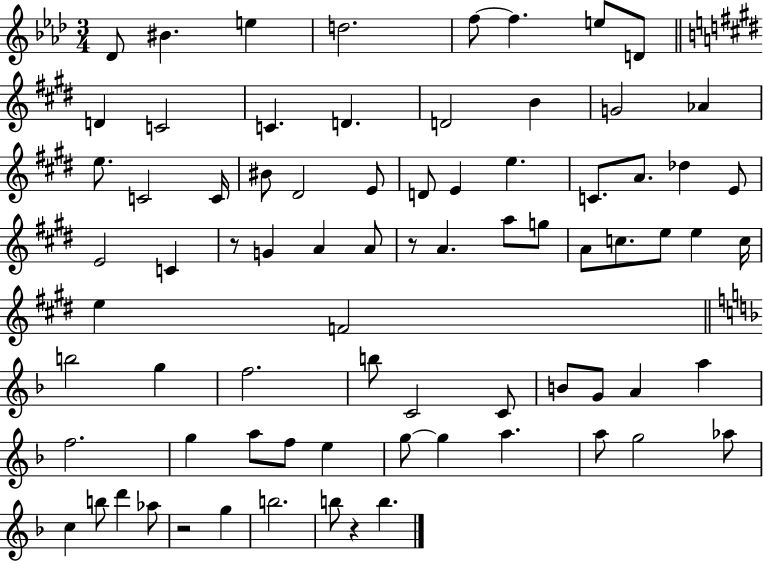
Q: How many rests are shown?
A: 4